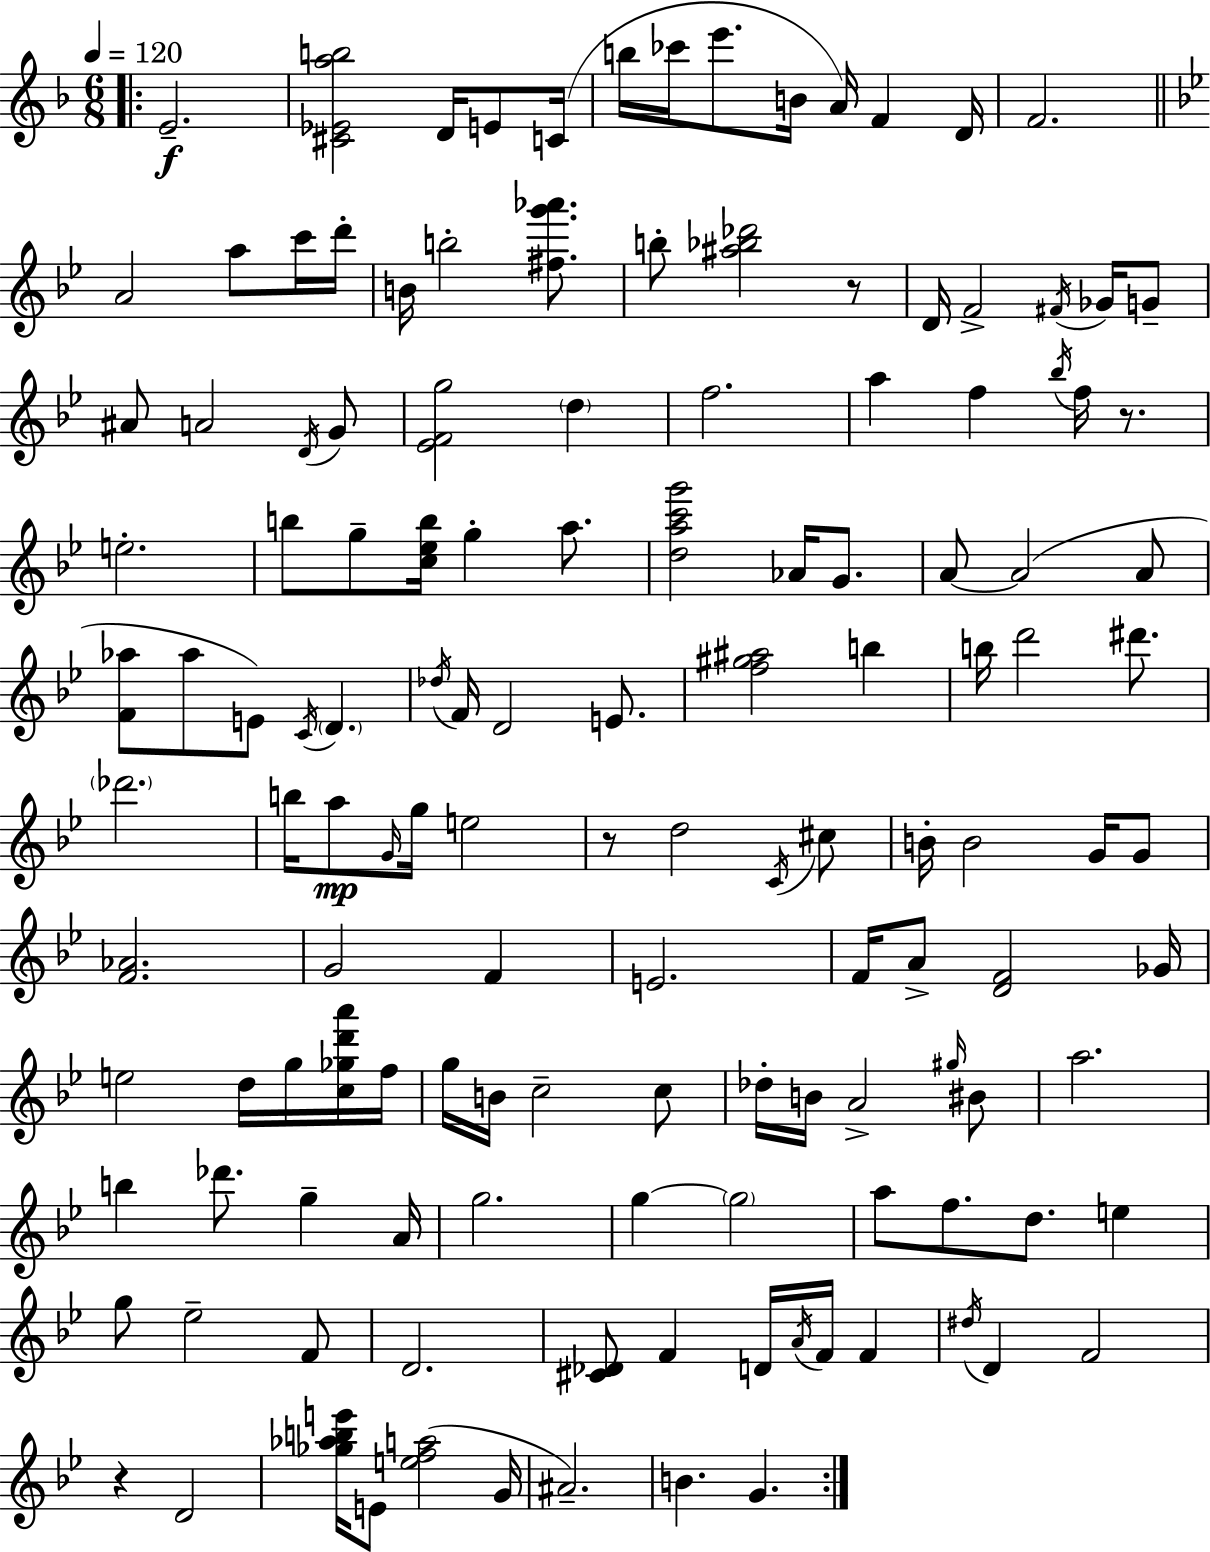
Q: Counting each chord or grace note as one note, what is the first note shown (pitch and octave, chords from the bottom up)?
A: E4